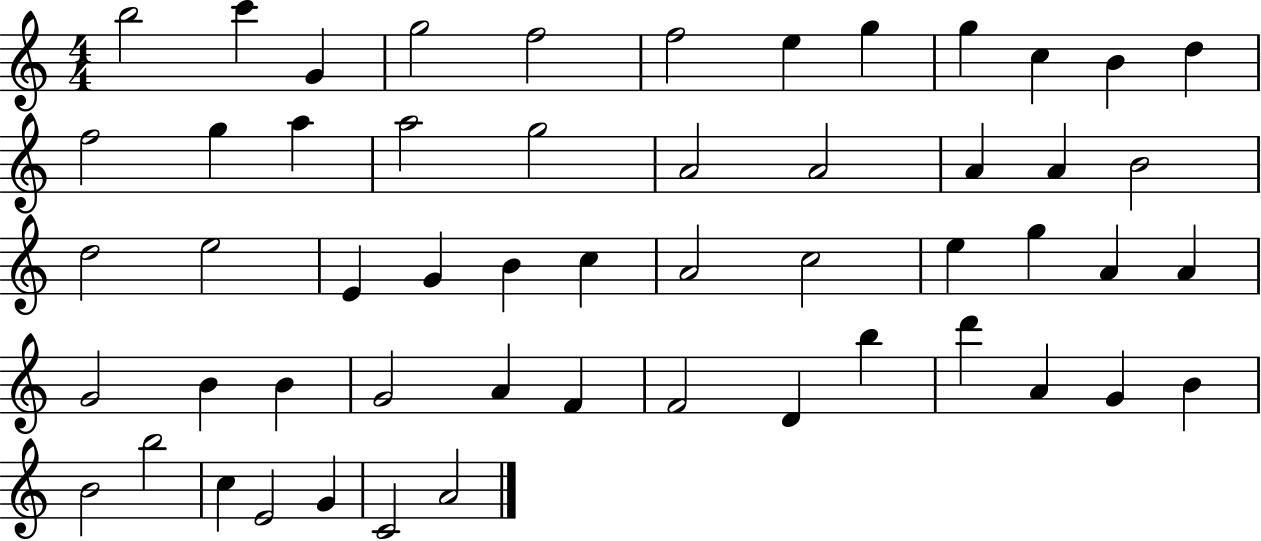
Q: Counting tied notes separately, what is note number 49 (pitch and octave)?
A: B5